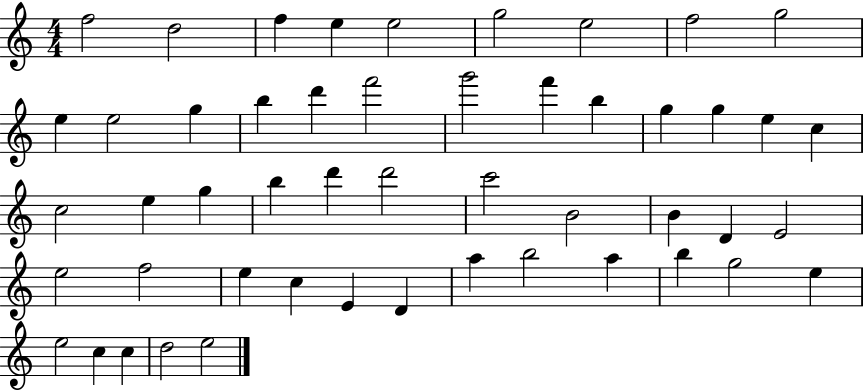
{
  \clef treble
  \numericTimeSignature
  \time 4/4
  \key c \major
  f''2 d''2 | f''4 e''4 e''2 | g''2 e''2 | f''2 g''2 | \break e''4 e''2 g''4 | b''4 d'''4 f'''2 | g'''2 f'''4 b''4 | g''4 g''4 e''4 c''4 | \break c''2 e''4 g''4 | b''4 d'''4 d'''2 | c'''2 b'2 | b'4 d'4 e'2 | \break e''2 f''2 | e''4 c''4 e'4 d'4 | a''4 b''2 a''4 | b''4 g''2 e''4 | \break e''2 c''4 c''4 | d''2 e''2 | \bar "|."
}